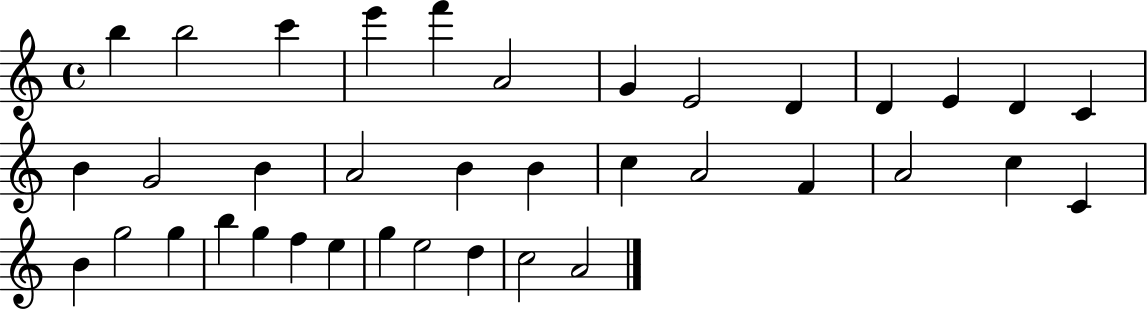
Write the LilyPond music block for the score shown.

{
  \clef treble
  \time 4/4
  \defaultTimeSignature
  \key c \major
  b''4 b''2 c'''4 | e'''4 f'''4 a'2 | g'4 e'2 d'4 | d'4 e'4 d'4 c'4 | \break b'4 g'2 b'4 | a'2 b'4 b'4 | c''4 a'2 f'4 | a'2 c''4 c'4 | \break b'4 g''2 g''4 | b''4 g''4 f''4 e''4 | g''4 e''2 d''4 | c''2 a'2 | \break \bar "|."
}